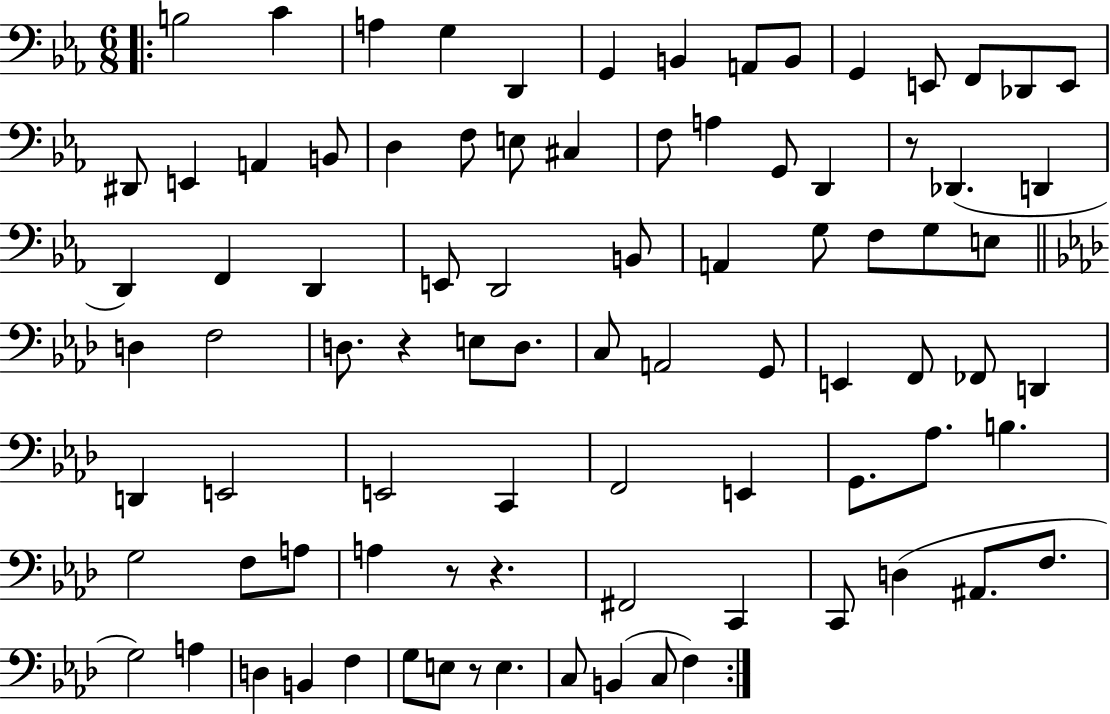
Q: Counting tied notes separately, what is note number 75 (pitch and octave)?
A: F3